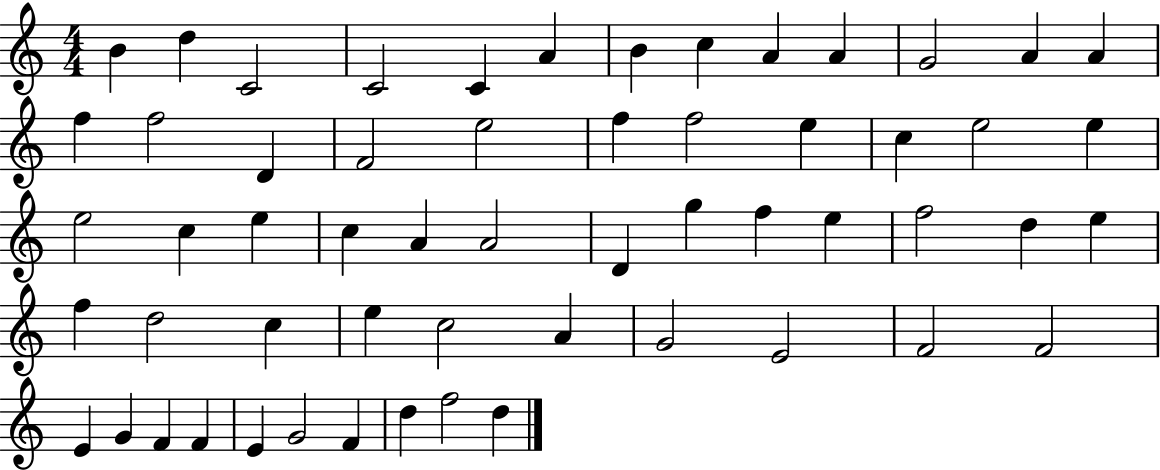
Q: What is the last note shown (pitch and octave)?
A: D5